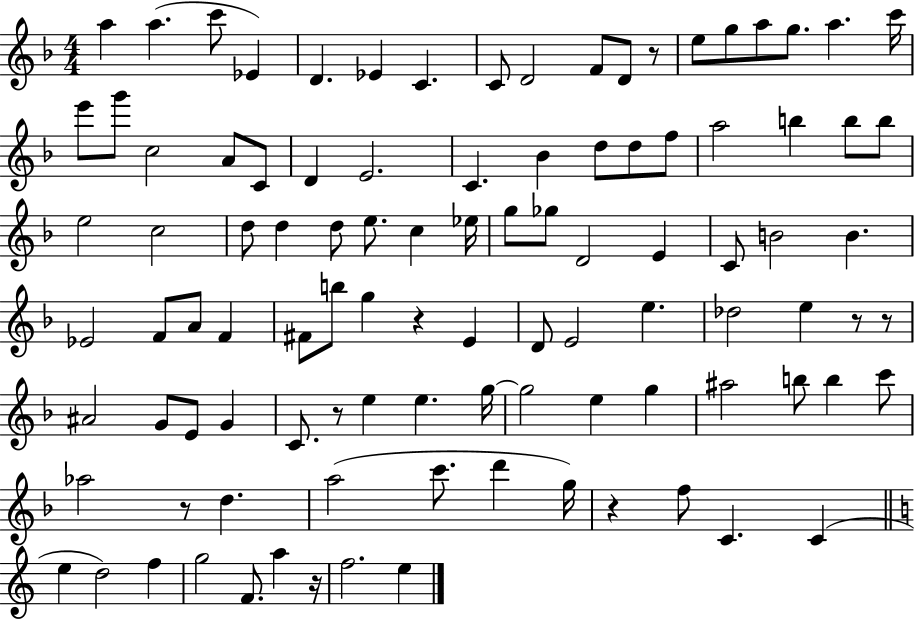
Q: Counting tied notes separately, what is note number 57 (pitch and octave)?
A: D4